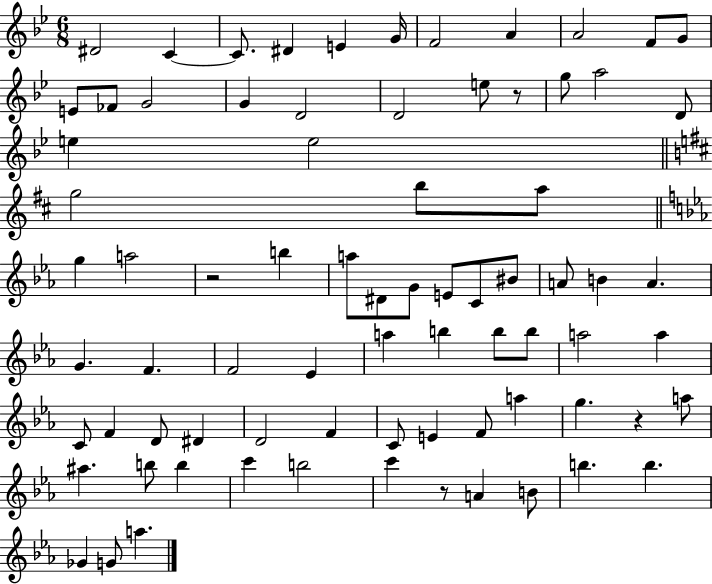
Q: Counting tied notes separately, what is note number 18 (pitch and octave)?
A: E5